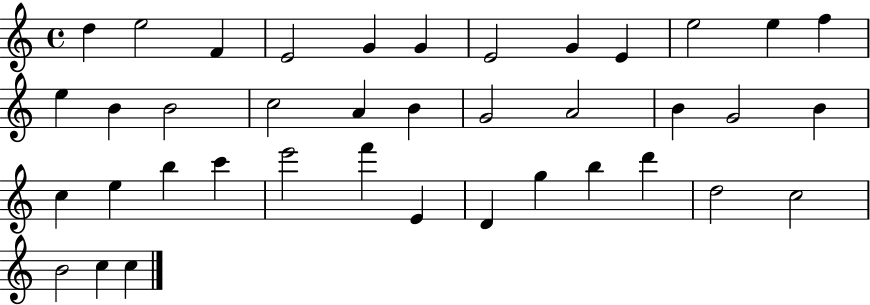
D5/q E5/h F4/q E4/h G4/q G4/q E4/h G4/q E4/q E5/h E5/q F5/q E5/q B4/q B4/h C5/h A4/q B4/q G4/h A4/h B4/q G4/h B4/q C5/q E5/q B5/q C6/q E6/h F6/q E4/q D4/q G5/q B5/q D6/q D5/h C5/h B4/h C5/q C5/q